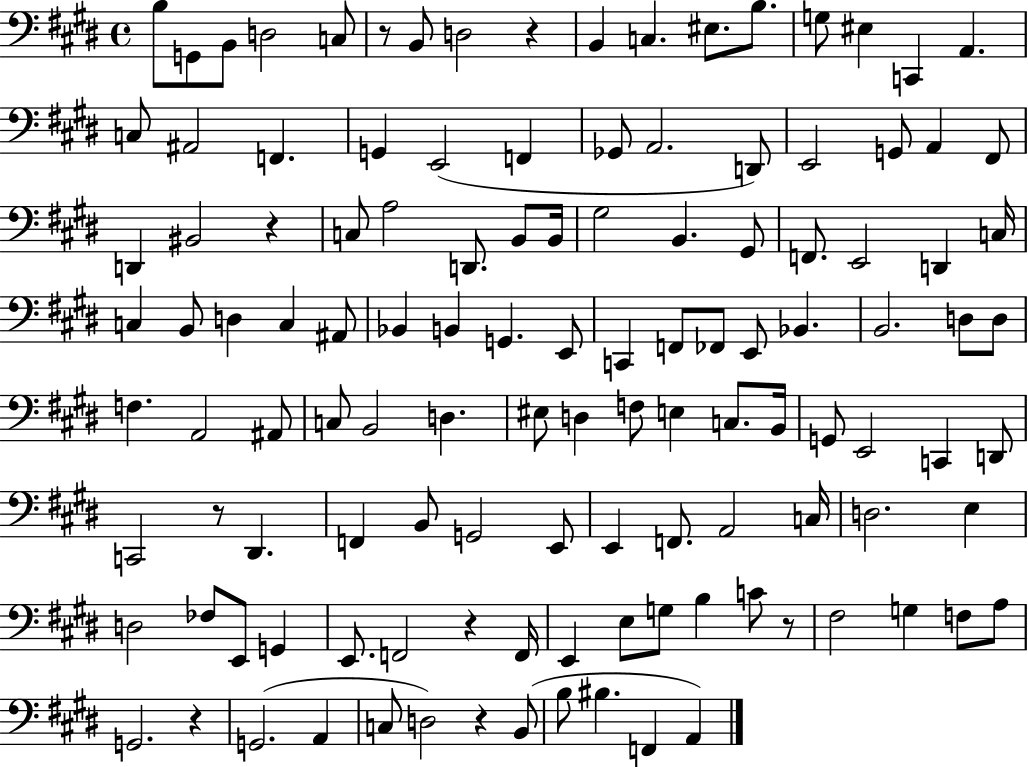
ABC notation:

X:1
T:
M:C
L:1/8
K:E clef=bass
B, =G,, B,, =D,4 =C, | z B,, =D,4 z2 | B,,2 =C,3 ^E,3/2 B,3/2 | =G, ^E,2 =C,,2 A,,3 |
=C, ^A,,4 =F,,3 | =G,,2 (E,,4 =F,,2 | _G,, A,,6 =D,,) | E,,4 =G,, A,,2 F,, |
=D,,2 ^B,,4 z2 | =C, A,4 =D,,3/2 B,, B,,/2 | G,4 B,,3 G,, | =F,,3/2 E,,4 =D,,2 =C,/2 |
=C,2 B,, =D,2 =C,2 ^A,, | _B,,2 =B,,2 =G,,3 E,, | =C,,2 =F,, _F,, E,, _B,,3 | B,,6 =D, =D, |
=F,3 A,,4 ^A,, | =C, B,,4 =D,3 | ^E, =D,2 =F, =E,2 =C,3/2 B,,/2 | =G,, E,,4 =C,,2 =D,, |
=C,,4 z D,,3 | =F,,2 B,, =G,,4 E,, | E,,2 =F,,3/2 A,,4 =C,/2 | =D,6 E,2 |
=D,4 _F, E,, =G,,2 | E,,3/2 =F,,4 z2 =F,,/2 | E,,2 E, =G, B,2 =C z | F,4 =G,2 =F, A, |
=G,,6 z2 | (=G,,6 A,,2 | =C, =D,4) z2 (B,, | B, ^B,3 =F,,2 A,,2) |]